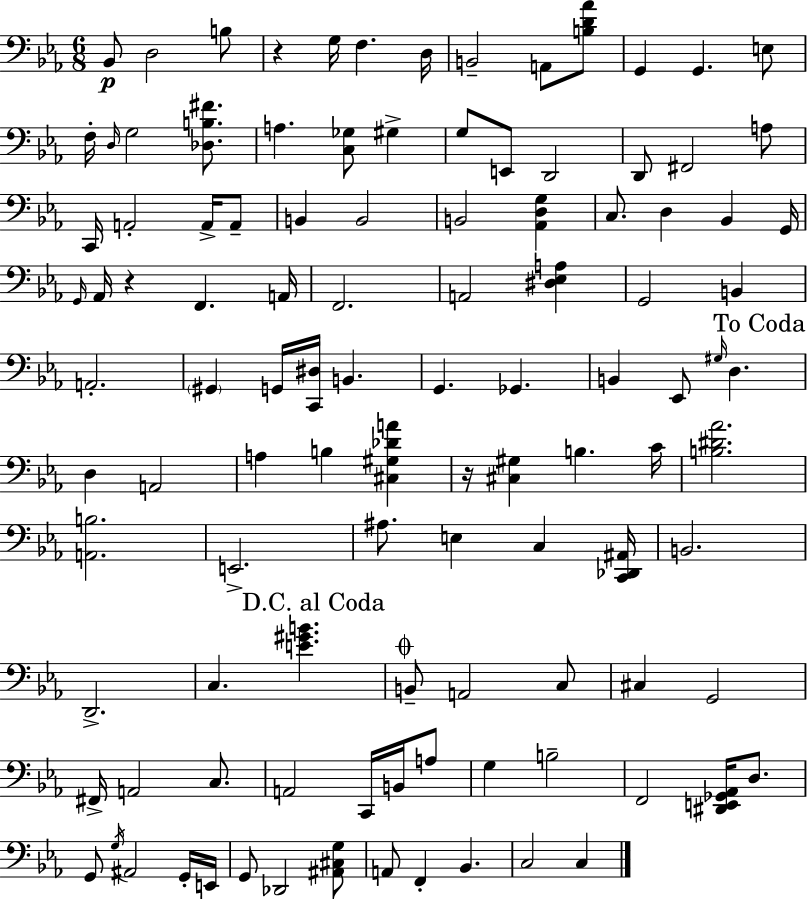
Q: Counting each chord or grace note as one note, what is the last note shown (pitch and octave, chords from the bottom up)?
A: C3